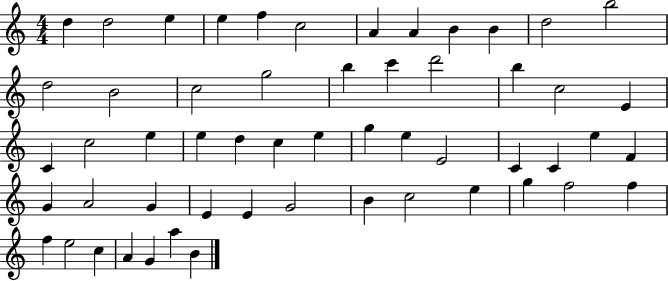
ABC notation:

X:1
T:
M:4/4
L:1/8
K:C
d2 d4 e2 | e2 f2 c4 | A2 A2 B2 B2 | d4 b4 |
d4 B4 | c4 g4 | b2 c'2 d'4 | b2 c4 E2 |
C2 c4 e2 | e2 d2 c2 e2 | g2 e2 E4 | C2 C2 e2 F2 |
G2 A4 G2 | E2 E2 G4 | B2 c4 e2 | g2 f4 f2 |
f2 e4 c2 | A2 G2 a2 B2 |]